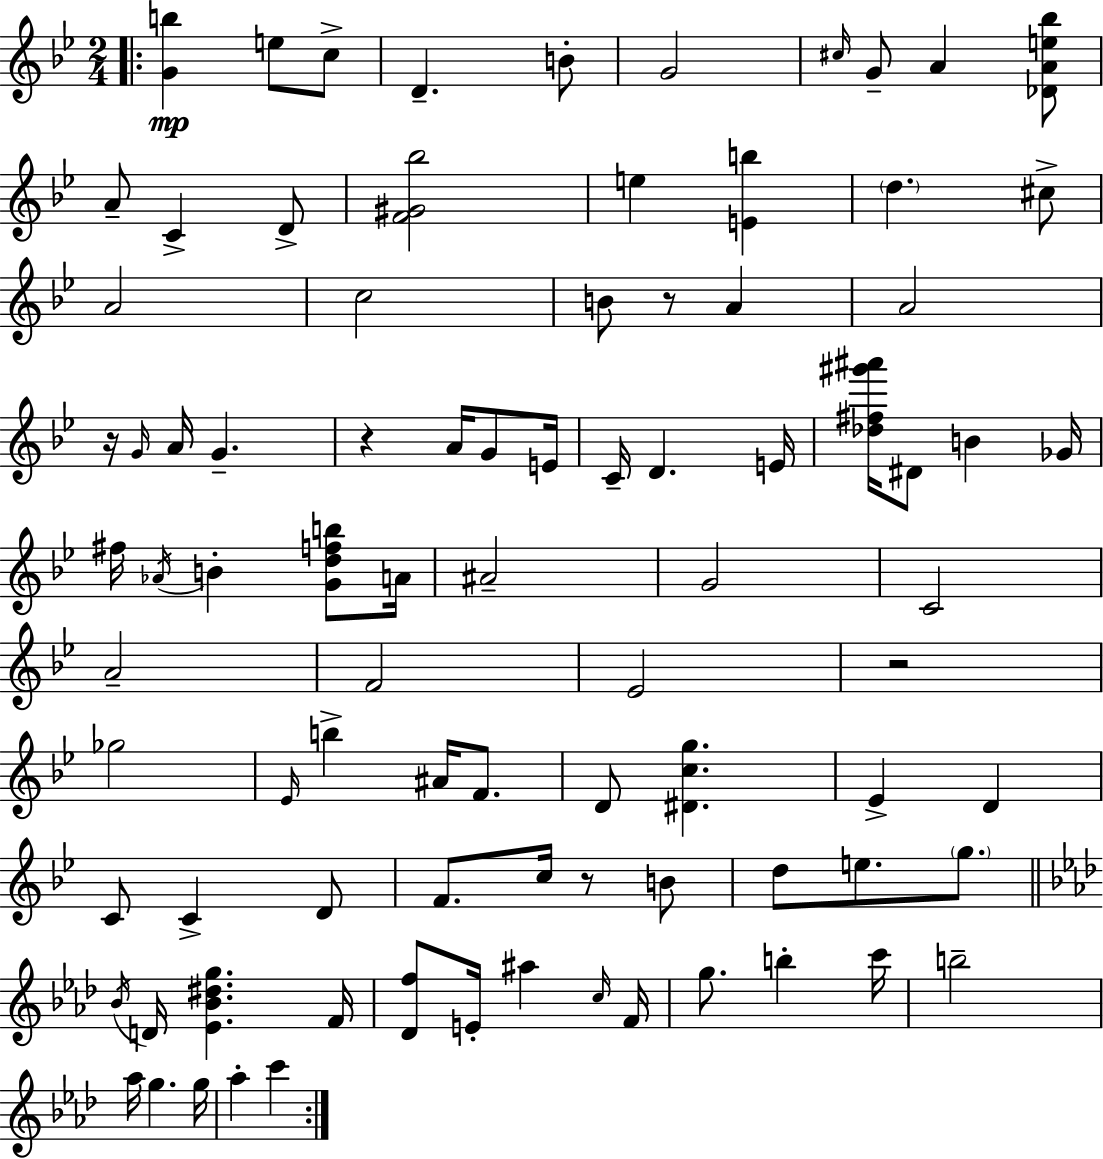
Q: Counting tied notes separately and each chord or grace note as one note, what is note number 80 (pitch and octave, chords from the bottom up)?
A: G5